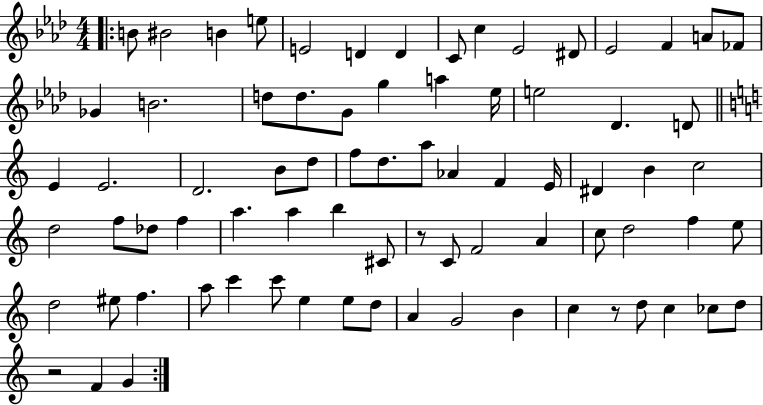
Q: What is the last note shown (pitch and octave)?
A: G4